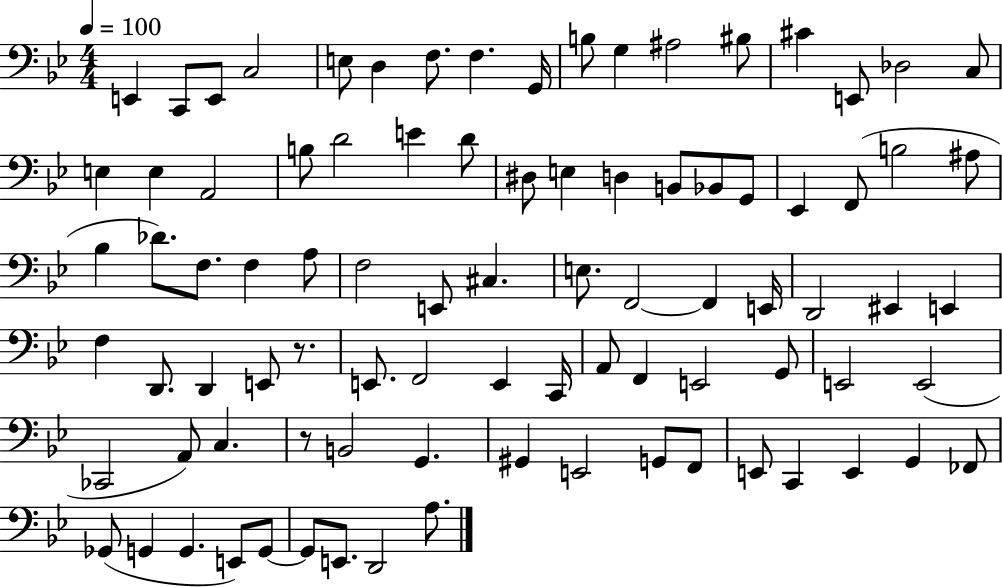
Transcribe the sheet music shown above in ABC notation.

X:1
T:
M:4/4
L:1/8
Q:1/4=100
K:Bb clef=bass
=E,,2 C,, =E,, C,4 | =E, D,2 F,3/2 F,3 G,,/2 | =B, G,2 ^A,4 ^B, | ^C2 =E,, _D,4 =C, |
=E,2 =E,2 A,,4 | =B, D4 =E2 D | ^D, =E,2 =D,2 =B,, _B,, G,, | E,,2 (F,, =B,4 ^A, |
B,2 _D3/2) F,3/2 F,2 A, | F,4 =E,, ^C,3 | =E,3/2 F,,4- F,,2 =E,,/2 | D,,4 ^E,,2 =E,,2 |
F,2 D,,3/2 D,,2 =E,, z3/2 | =E,,3/2 F,,4 =E,,2 C,,/2 | A,, F,,2 =E,,4 G,, | =E,,4 (=E,,4 |
_C,,4 A,,) =C,3 | z =B,,4 G,,3 | ^G,,2 =E,,4 =G,, F,, | =E,, C,,2 =E,,2 G,,2 _F,, |
(_G,, =G,,2 =G,,3 =E,,) =G,,- | G,, =E,,3/2 D,,4 A,3/2 |]